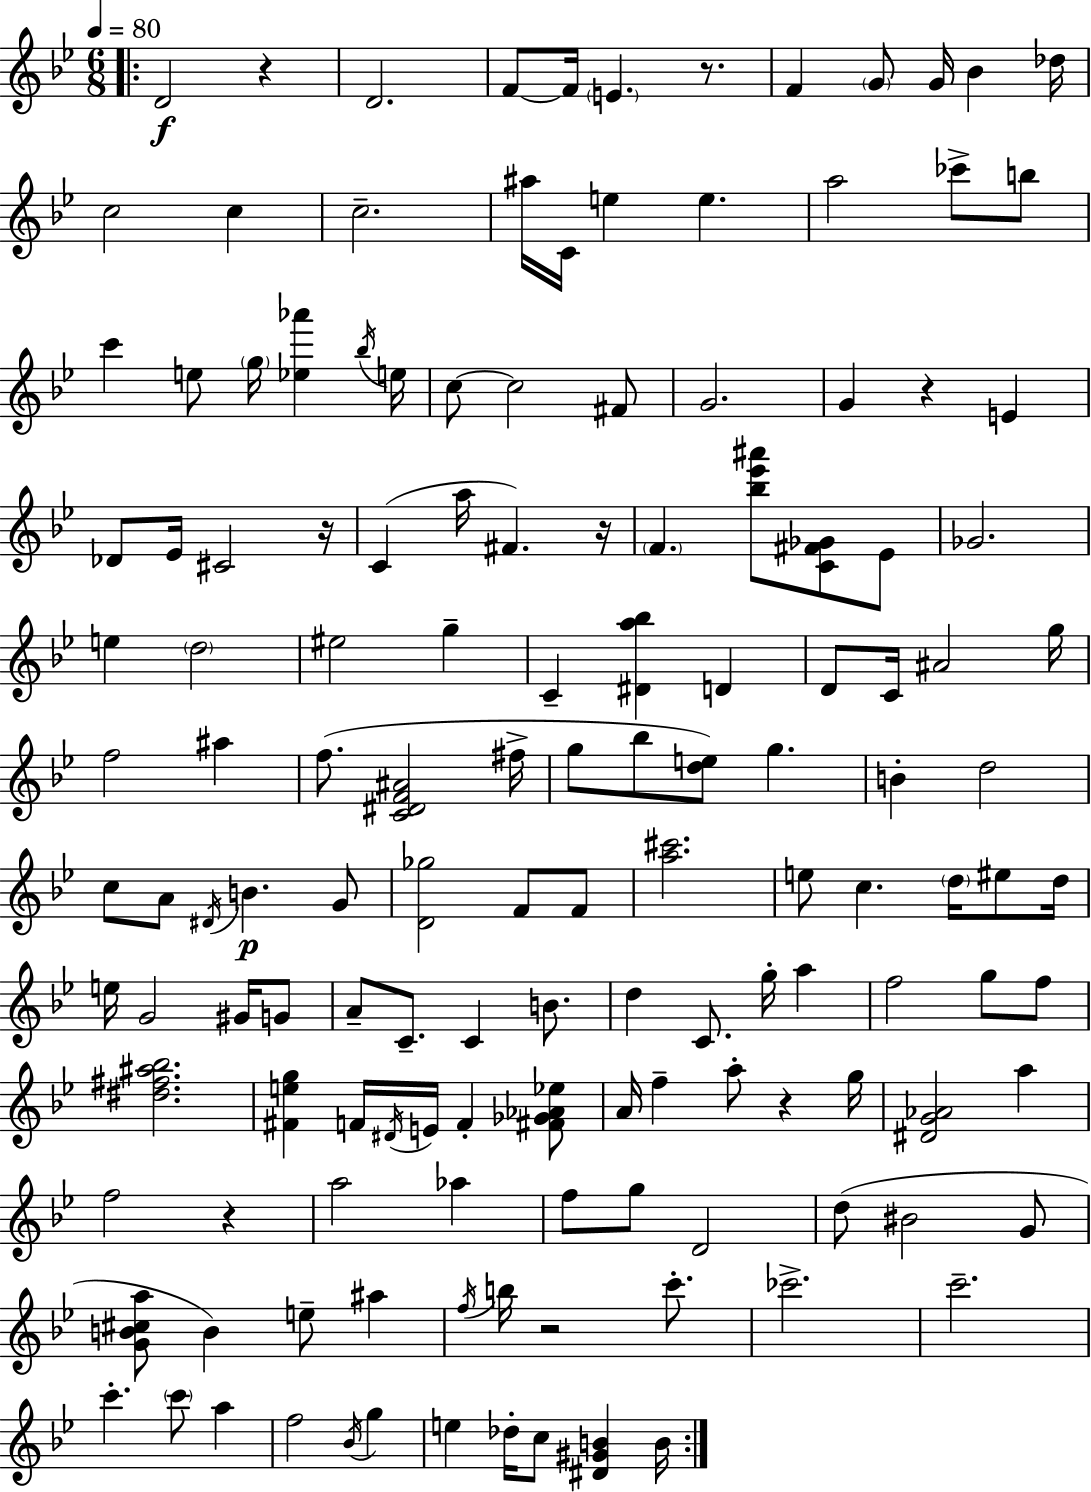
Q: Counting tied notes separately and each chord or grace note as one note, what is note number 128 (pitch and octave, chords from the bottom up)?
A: A5